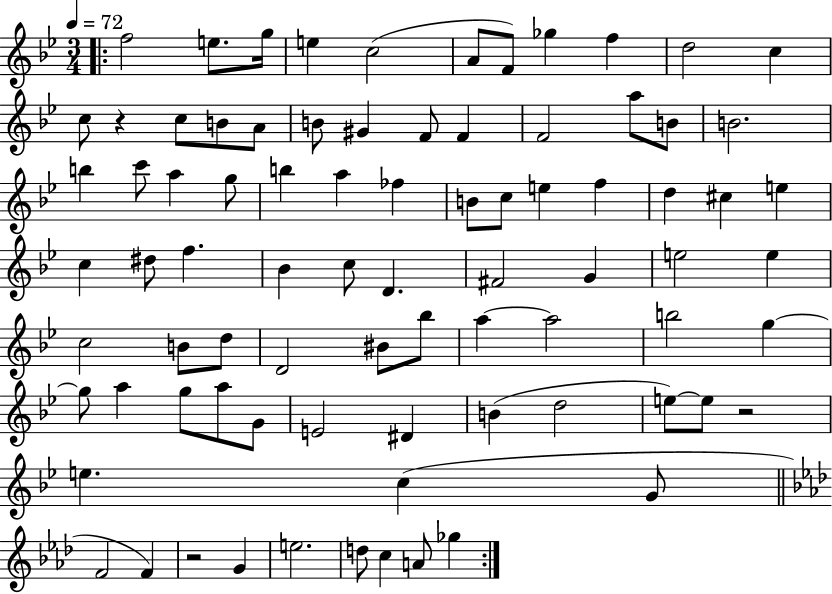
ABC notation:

X:1
T:
M:3/4
L:1/8
Q:1/4=72
K:Bb
|: f4 =e3/2 g/2 | =e2 (c4 | A F) _g2 f2 | d4 c2 |
c z2 c =B A | =B ^G2 F F2 | F4 a =B | =B6 |
=b2 c' a2 g | =b2 a2 _f2 | =B c =e2 f2 | d2 ^c2 =e2 |
c2 ^d f3 | B2 c D3 | ^F4 G2 | =e4 =e2 |
c4 =B d | D4 ^B _b | a2- a4 | =b4 g2- |
g a2 g a G | =E4 ^D2 | (=B2 d4 | =e-) =e z4 |
=e3 (c2 G ||
K:Ab
F4 F2) | z4 G2 | =e6 | =d c2 =A _g2 :|